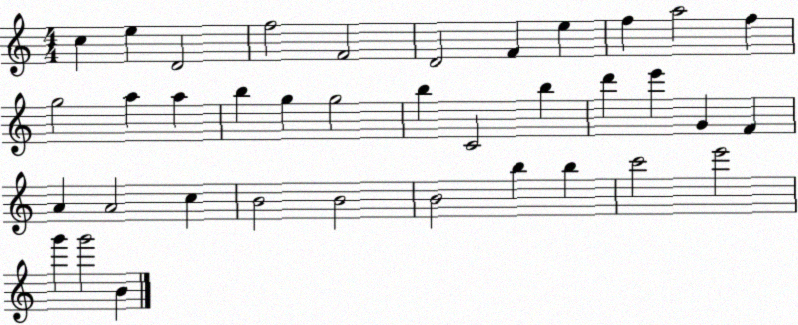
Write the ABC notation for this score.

X:1
T:
M:4/4
L:1/8
K:C
c2 e2 D4 | f4 F4 | D4 F2 e2 | f2 a4 f2 |
g4 a2 a2 | b2 g2 g4 | b2 C4 b2 | d'2 e'2 G2 F2 |
A2 A4 c2 | B4 B4 | B4 b2 b2 | c'4 e'4 |
g'2 g'4 B2 |]